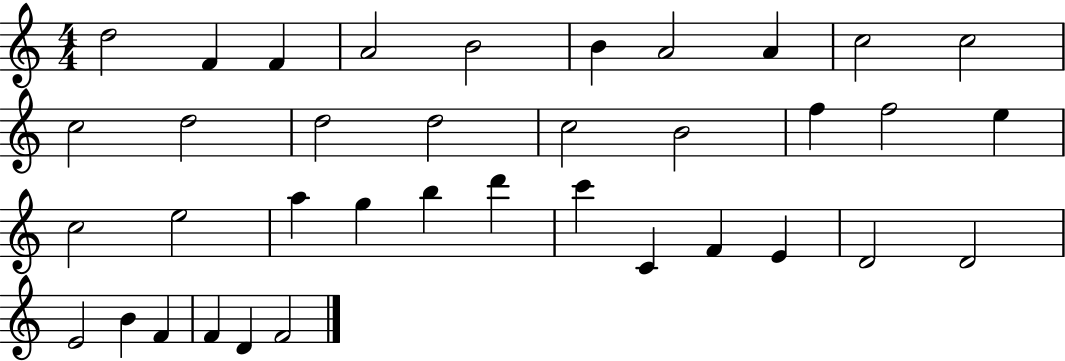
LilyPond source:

{
  \clef treble
  \numericTimeSignature
  \time 4/4
  \key c \major
  d''2 f'4 f'4 | a'2 b'2 | b'4 a'2 a'4 | c''2 c''2 | \break c''2 d''2 | d''2 d''2 | c''2 b'2 | f''4 f''2 e''4 | \break c''2 e''2 | a''4 g''4 b''4 d'''4 | c'''4 c'4 f'4 e'4 | d'2 d'2 | \break e'2 b'4 f'4 | f'4 d'4 f'2 | \bar "|."
}